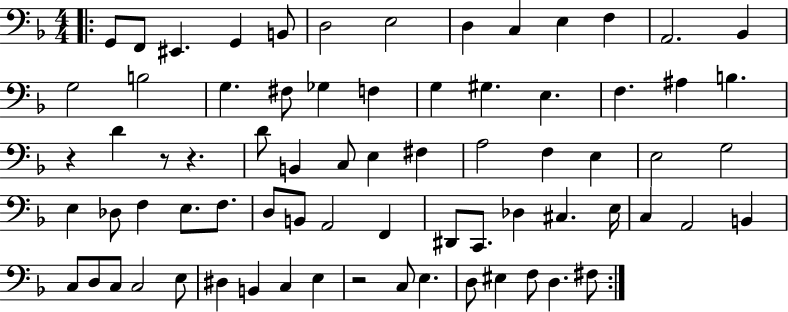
{
  \clef bass
  \numericTimeSignature
  \time 4/4
  \key f \major
  \repeat volta 2 { \bar ".|:" g,8 f,8 eis,4. g,4 b,8 | d2 e2 | d4 c4 e4 f4 | a,2. bes,4 | \break g2 b2 | g4. fis8 ges4 f4 | g4 gis4. e4. | f4. ais4 b4. | \break r4 d'4 r8 r4. | d'8 b,4 c8 e4 fis4 | a2 f4 e4 | e2 g2 | \break e4 des8 f4 e8. f8. | d8 b,8 a,2 f,4 | dis,8 c,8. des4 cis4. e16 | c4 a,2 b,4 | \break c8 d8 c8 c2 e8 | dis4 b,4 c4 e4 | r2 c8 e4. | d8 eis4 f8 d4. fis8 | \break }
}